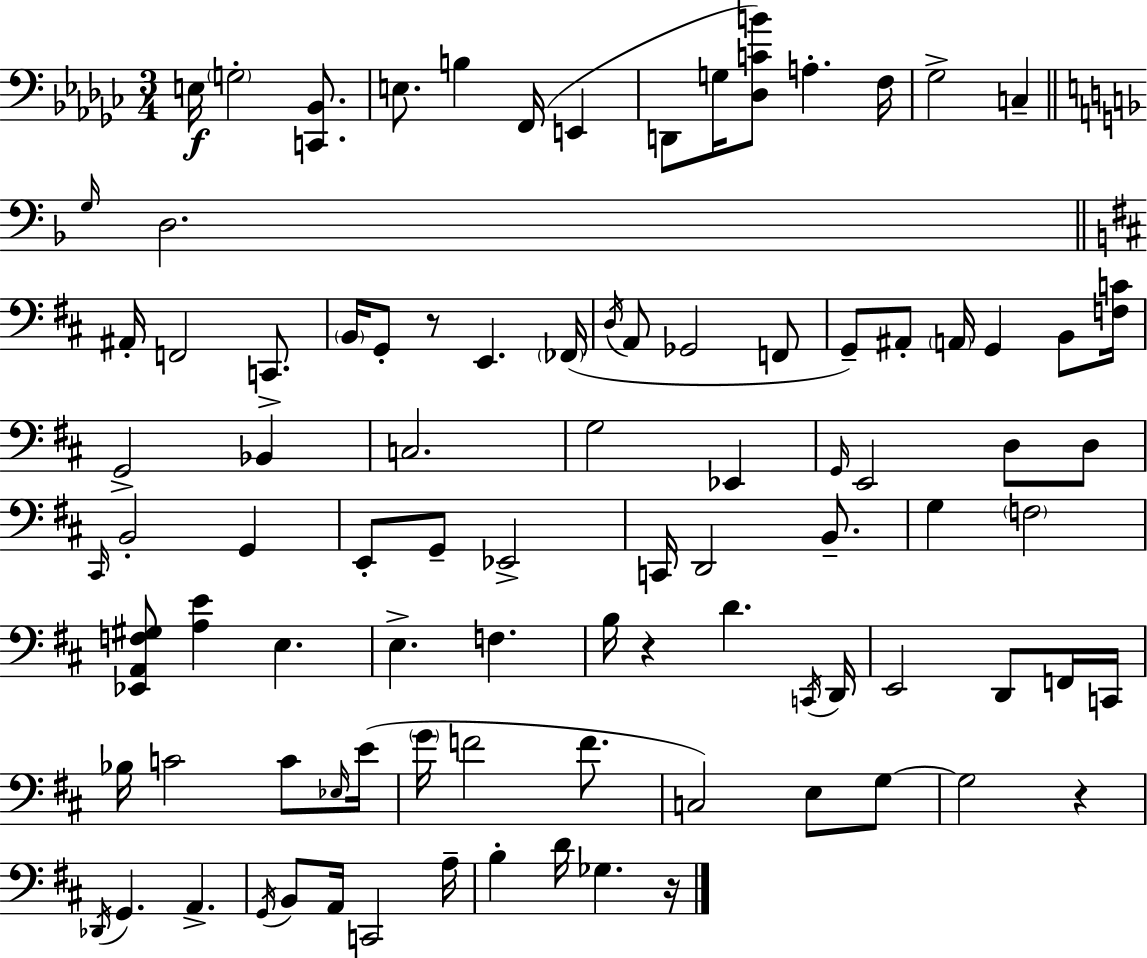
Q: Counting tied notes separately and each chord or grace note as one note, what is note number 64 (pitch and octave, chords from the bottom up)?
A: D2